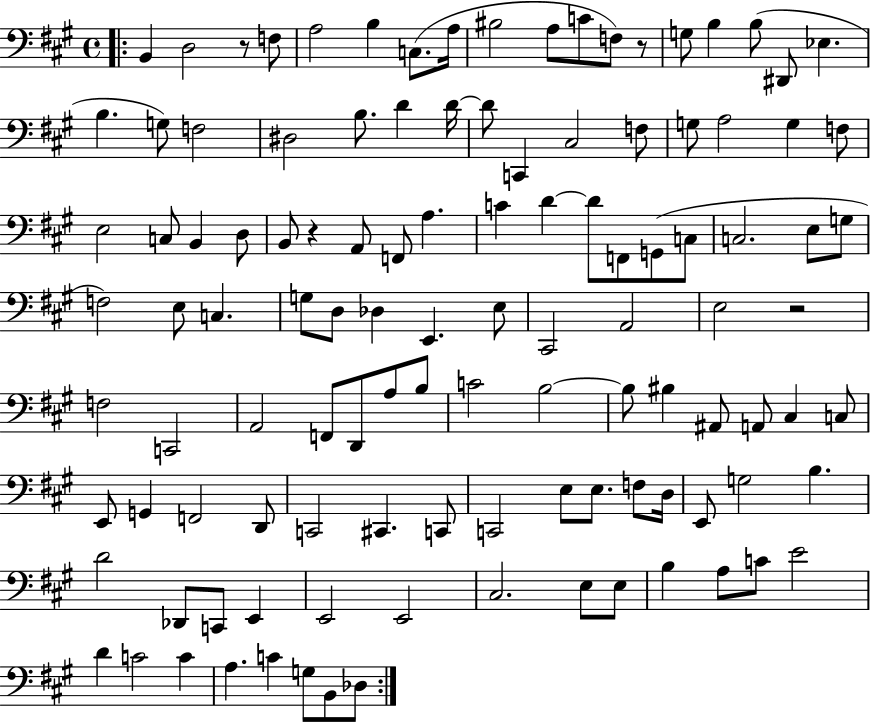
{
  \clef bass
  \time 4/4
  \defaultTimeSignature
  \key a \major
  \repeat volta 2 { \bar ".|:" b,4 d2 r8 f8 | a2 b4 c8.( a16 | bis2 a8 c'8 f8) r8 | g8 b4 b8( dis,8 ees4. | \break b4. g8) f2 | dis2 b8. d'4 d'16~ | d'8 c,4 cis2 f8 | g8 a2 g4 f8 | \break e2 c8 b,4 d8 | b,8 r4 a,8 f,8 a4. | c'4 d'4~ d'8 f,8 g,8( c8 | c2. e8 g8 | \break f2) e8 c4. | g8 d8 des4 e,4. e8 | cis,2 a,2 | e2 r2 | \break f2 c,2 | a,2 f,8 d,8 a8 b8 | c'2 b2~ | b8 bis4 ais,8 a,8 cis4 c8 | \break e,8 g,4 f,2 d,8 | c,2 cis,4. c,8 | c,2 e8 e8. f8 d16 | e,8 g2 b4. | \break d'2 des,8 c,8 e,4 | e,2 e,2 | cis2. e8 e8 | b4 a8 c'8 e'2 | \break d'4 c'2 c'4 | a4. c'4 g8 b,8 des8 | }
}